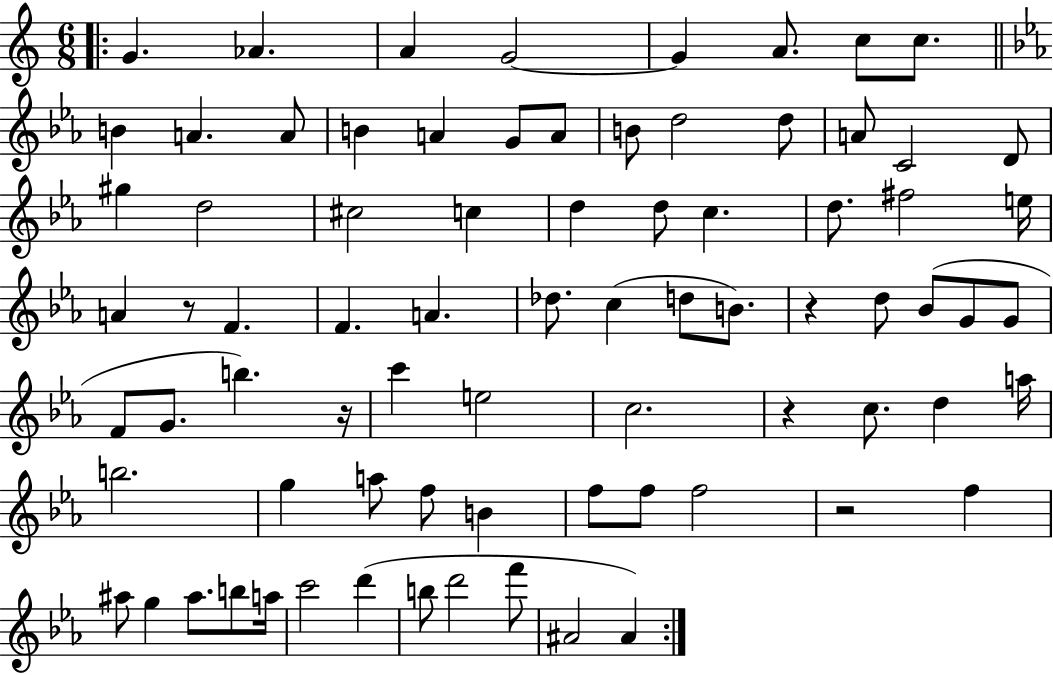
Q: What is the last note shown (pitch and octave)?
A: A#4